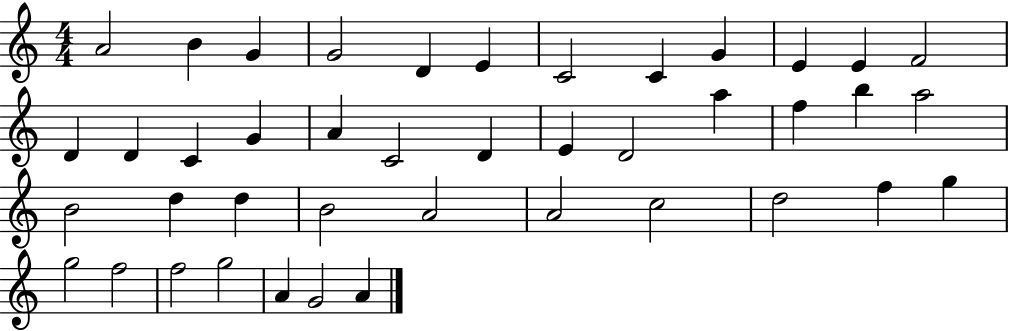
{
  \clef treble
  \numericTimeSignature
  \time 4/4
  \key c \major
  a'2 b'4 g'4 | g'2 d'4 e'4 | c'2 c'4 g'4 | e'4 e'4 f'2 | \break d'4 d'4 c'4 g'4 | a'4 c'2 d'4 | e'4 d'2 a''4 | f''4 b''4 a''2 | \break b'2 d''4 d''4 | b'2 a'2 | a'2 c''2 | d''2 f''4 g''4 | \break g''2 f''2 | f''2 g''2 | a'4 g'2 a'4 | \bar "|."
}